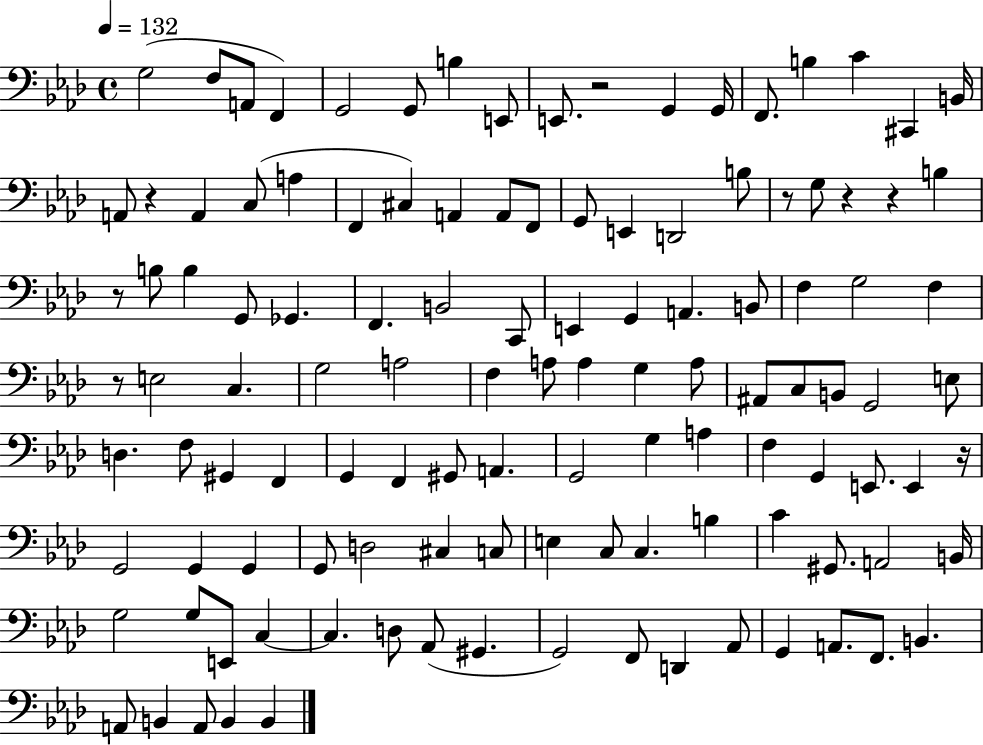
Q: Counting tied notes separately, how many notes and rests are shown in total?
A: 118